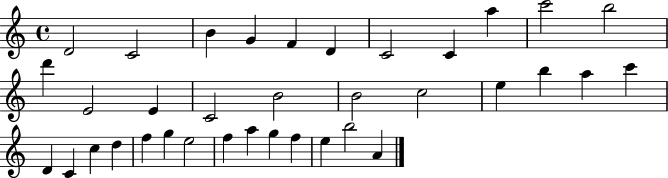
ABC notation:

X:1
T:
M:C
L:1/8
K:C
D4 C4 | B2 G2 F2 D2 | C4 C2 a2 | c'4 b4 |
d'2 E4 E2 | C4 B4 | B4 c4 | e2 b2 a2 c'2 |
D2 C2 c2 d2 | f2 g2 e4 | f2 a2 g2 f2 | e2 b4 A2 |]